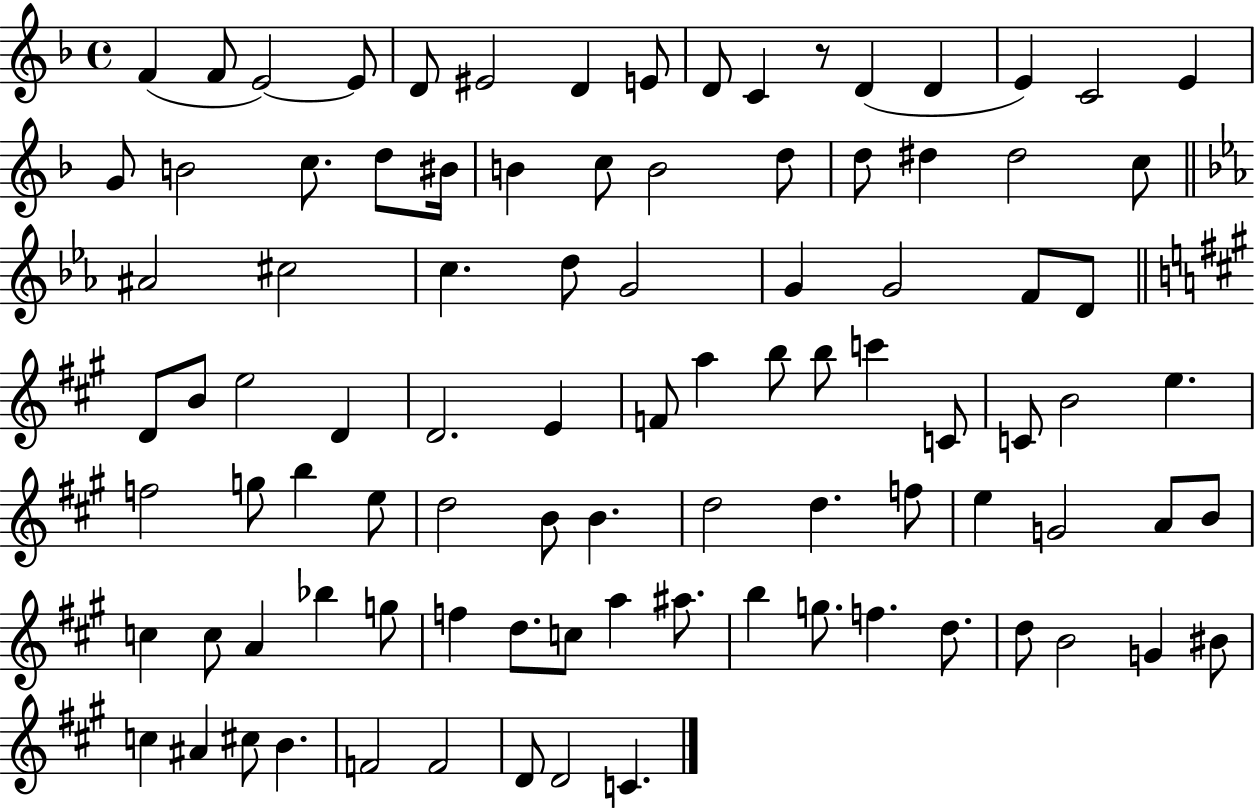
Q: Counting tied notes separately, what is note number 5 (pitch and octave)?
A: D4